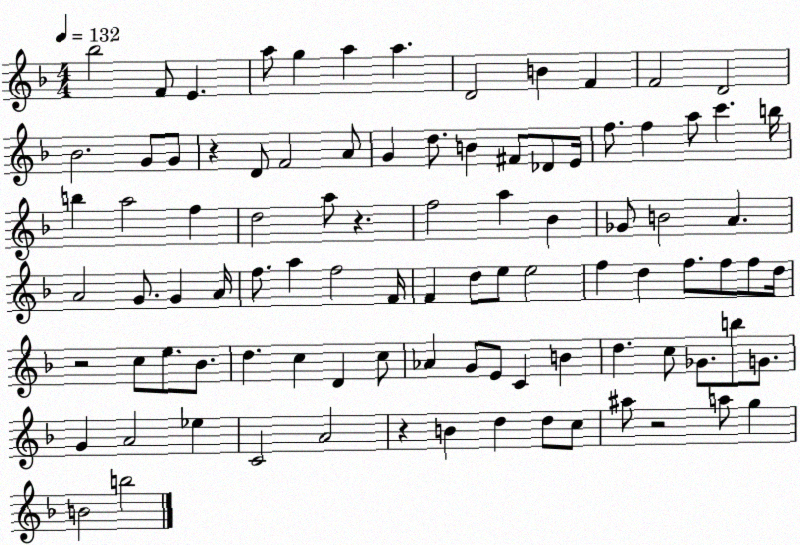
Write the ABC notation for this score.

X:1
T:
M:4/4
L:1/8
Q:1/4=132
K:F
b4 F E3 | a g2 a2 a3 | D4 =B2 F2 | F4 D4 |
B6 G G | z2 D F4 A | G2 d3/2 =B2 ^F _D E/2 | f3/2 f2 a c'3 =b/2 |
=b2 a4 f2 | d4 a z3 | f4 a2 B2 | _G =B4 A3 |
A4 G3/2 G2 A/2 | f3/2 a2 f4 F/2 | F2 d e e4 | f2 d2 f3/2 f f d/2 |
z4 c e3/2 B3/2 | d3 c2 D2 c | _A2 G E C2 =B2 | d3 c _G3/2 =b =G3/2 |
G2 A4 _e2 | C4 A4 | z2 =B2 d2 d c | ^a z4 =a g2 |
=B4 =b4 |]